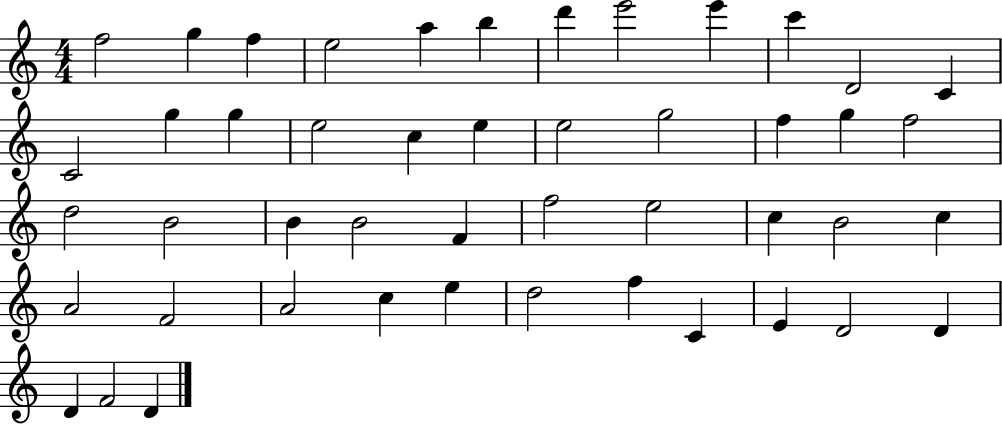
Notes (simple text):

F5/h G5/q F5/q E5/h A5/q B5/q D6/q E6/h E6/q C6/q D4/h C4/q C4/h G5/q G5/q E5/h C5/q E5/q E5/h G5/h F5/q G5/q F5/h D5/h B4/h B4/q B4/h F4/q F5/h E5/h C5/q B4/h C5/q A4/h F4/h A4/h C5/q E5/q D5/h F5/q C4/q E4/q D4/h D4/q D4/q F4/h D4/q